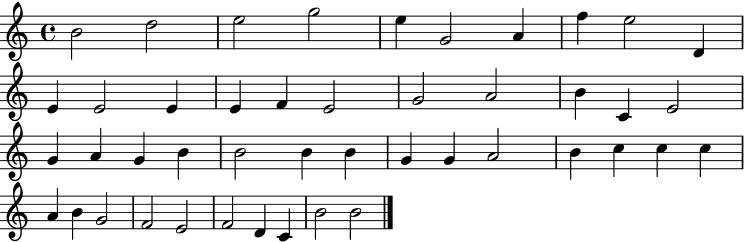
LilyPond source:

{
  \clef treble
  \time 4/4
  \defaultTimeSignature
  \key c \major
  b'2 d''2 | e''2 g''2 | e''4 g'2 a'4 | f''4 e''2 d'4 | \break e'4 e'2 e'4 | e'4 f'4 e'2 | g'2 a'2 | b'4 c'4 e'2 | \break g'4 a'4 g'4 b'4 | b'2 b'4 b'4 | g'4 g'4 a'2 | b'4 c''4 c''4 c''4 | \break a'4 b'4 g'2 | f'2 e'2 | f'2 d'4 c'4 | b'2 b'2 | \break \bar "|."
}